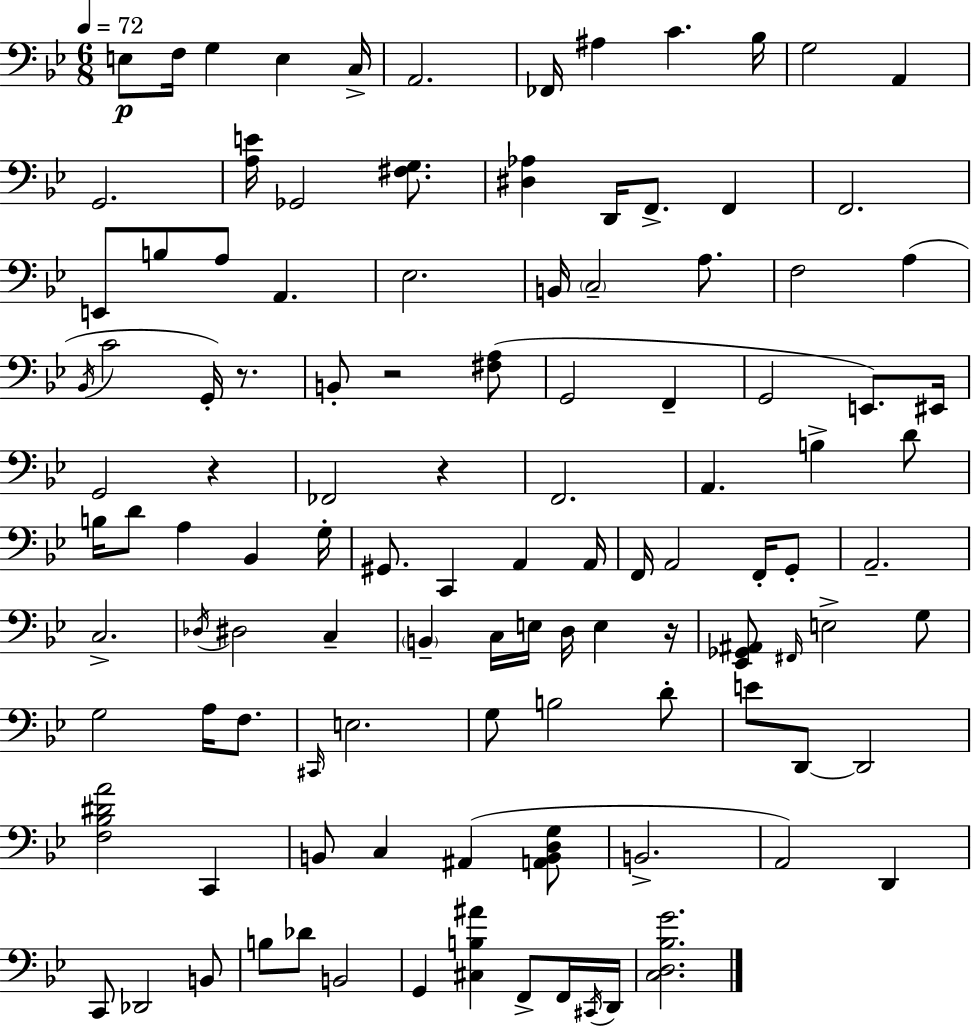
E3/e F3/s G3/q E3/q C3/s A2/h. Fb2/s A#3/q C4/q. Bb3/s G3/h A2/q G2/h. [A3,E4]/s Gb2/h [F#3,G3]/e. [D#3,Ab3]/q D2/s F2/e. F2/q F2/h. E2/e B3/e A3/e A2/q. Eb3/h. B2/s C3/h A3/e. F3/h A3/q {Bb2/s} C4/h G2/s R/e. B2/e R/h [F#3,A3]/e G2/h F2/q G2/h E2/e. E#2/s G2/h R/q Fb2/h R/q F2/h. A2/q. B3/q D4/e B3/s D4/e A3/q Bb2/q G3/s G#2/e. C2/q A2/q A2/s F2/s A2/h F2/s G2/e A2/h. C3/h. {Db3/s} D#3/h C3/q B2/q C3/s E3/s D3/s E3/q R/s [Eb2,Gb2,A#2]/e {F#2/s} E3/h G3/e G3/h A3/s F3/e. {C#2/s} E3/h. G3/e B3/h D4/e E4/e D2/e D2/h [F3,Bb3,D#4,A4]/h C2/q B2/e C3/q A#2/q [A2,B2,D3,G3]/e B2/h. A2/h D2/q C2/e Db2/h B2/e B3/e Db4/e B2/h G2/q [C#3,B3,A#4]/q F2/e F2/s {C#2/s} D2/s [C3,D3,Bb3,G4]/h.